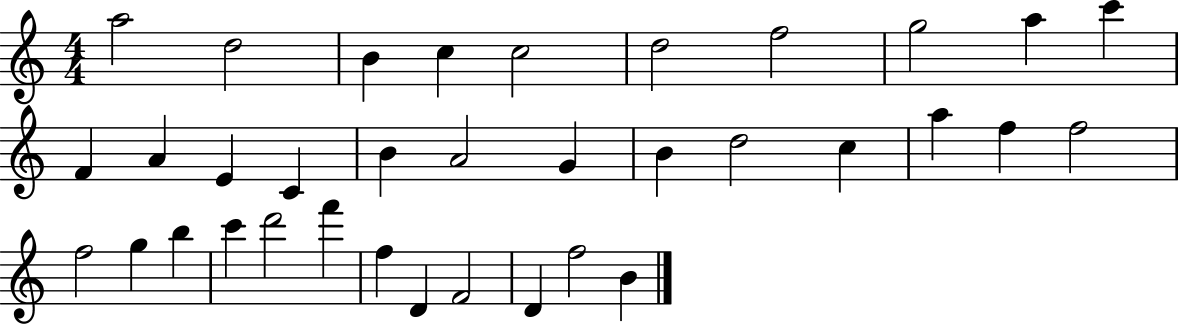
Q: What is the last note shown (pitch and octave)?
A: B4